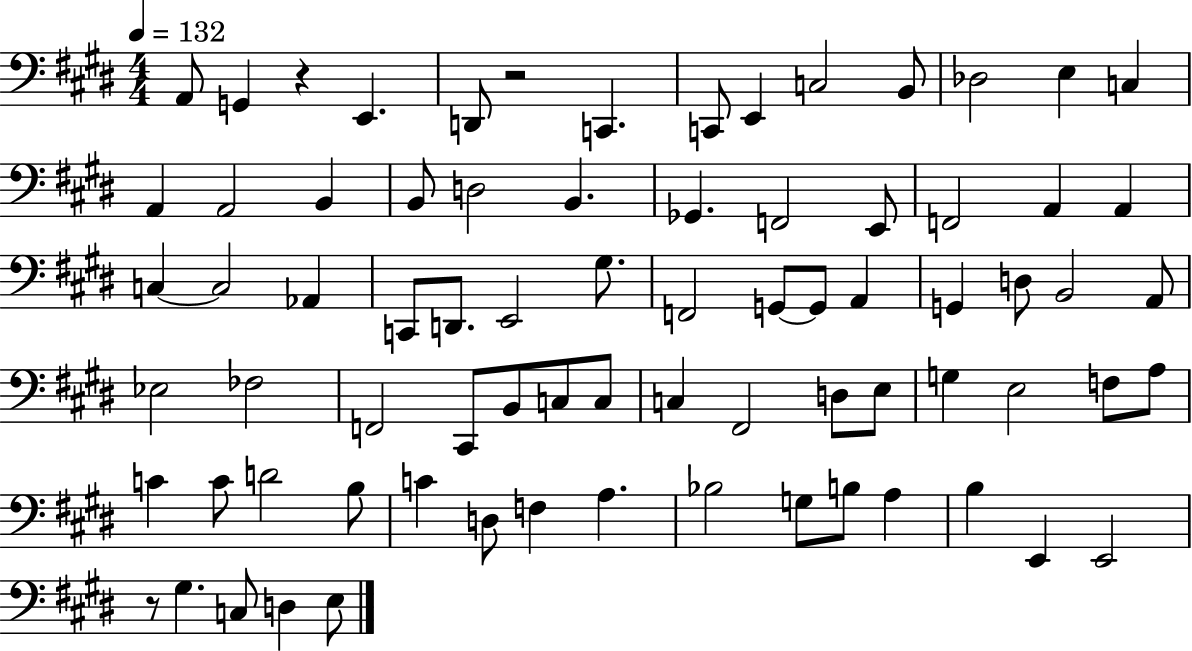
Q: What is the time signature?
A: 4/4